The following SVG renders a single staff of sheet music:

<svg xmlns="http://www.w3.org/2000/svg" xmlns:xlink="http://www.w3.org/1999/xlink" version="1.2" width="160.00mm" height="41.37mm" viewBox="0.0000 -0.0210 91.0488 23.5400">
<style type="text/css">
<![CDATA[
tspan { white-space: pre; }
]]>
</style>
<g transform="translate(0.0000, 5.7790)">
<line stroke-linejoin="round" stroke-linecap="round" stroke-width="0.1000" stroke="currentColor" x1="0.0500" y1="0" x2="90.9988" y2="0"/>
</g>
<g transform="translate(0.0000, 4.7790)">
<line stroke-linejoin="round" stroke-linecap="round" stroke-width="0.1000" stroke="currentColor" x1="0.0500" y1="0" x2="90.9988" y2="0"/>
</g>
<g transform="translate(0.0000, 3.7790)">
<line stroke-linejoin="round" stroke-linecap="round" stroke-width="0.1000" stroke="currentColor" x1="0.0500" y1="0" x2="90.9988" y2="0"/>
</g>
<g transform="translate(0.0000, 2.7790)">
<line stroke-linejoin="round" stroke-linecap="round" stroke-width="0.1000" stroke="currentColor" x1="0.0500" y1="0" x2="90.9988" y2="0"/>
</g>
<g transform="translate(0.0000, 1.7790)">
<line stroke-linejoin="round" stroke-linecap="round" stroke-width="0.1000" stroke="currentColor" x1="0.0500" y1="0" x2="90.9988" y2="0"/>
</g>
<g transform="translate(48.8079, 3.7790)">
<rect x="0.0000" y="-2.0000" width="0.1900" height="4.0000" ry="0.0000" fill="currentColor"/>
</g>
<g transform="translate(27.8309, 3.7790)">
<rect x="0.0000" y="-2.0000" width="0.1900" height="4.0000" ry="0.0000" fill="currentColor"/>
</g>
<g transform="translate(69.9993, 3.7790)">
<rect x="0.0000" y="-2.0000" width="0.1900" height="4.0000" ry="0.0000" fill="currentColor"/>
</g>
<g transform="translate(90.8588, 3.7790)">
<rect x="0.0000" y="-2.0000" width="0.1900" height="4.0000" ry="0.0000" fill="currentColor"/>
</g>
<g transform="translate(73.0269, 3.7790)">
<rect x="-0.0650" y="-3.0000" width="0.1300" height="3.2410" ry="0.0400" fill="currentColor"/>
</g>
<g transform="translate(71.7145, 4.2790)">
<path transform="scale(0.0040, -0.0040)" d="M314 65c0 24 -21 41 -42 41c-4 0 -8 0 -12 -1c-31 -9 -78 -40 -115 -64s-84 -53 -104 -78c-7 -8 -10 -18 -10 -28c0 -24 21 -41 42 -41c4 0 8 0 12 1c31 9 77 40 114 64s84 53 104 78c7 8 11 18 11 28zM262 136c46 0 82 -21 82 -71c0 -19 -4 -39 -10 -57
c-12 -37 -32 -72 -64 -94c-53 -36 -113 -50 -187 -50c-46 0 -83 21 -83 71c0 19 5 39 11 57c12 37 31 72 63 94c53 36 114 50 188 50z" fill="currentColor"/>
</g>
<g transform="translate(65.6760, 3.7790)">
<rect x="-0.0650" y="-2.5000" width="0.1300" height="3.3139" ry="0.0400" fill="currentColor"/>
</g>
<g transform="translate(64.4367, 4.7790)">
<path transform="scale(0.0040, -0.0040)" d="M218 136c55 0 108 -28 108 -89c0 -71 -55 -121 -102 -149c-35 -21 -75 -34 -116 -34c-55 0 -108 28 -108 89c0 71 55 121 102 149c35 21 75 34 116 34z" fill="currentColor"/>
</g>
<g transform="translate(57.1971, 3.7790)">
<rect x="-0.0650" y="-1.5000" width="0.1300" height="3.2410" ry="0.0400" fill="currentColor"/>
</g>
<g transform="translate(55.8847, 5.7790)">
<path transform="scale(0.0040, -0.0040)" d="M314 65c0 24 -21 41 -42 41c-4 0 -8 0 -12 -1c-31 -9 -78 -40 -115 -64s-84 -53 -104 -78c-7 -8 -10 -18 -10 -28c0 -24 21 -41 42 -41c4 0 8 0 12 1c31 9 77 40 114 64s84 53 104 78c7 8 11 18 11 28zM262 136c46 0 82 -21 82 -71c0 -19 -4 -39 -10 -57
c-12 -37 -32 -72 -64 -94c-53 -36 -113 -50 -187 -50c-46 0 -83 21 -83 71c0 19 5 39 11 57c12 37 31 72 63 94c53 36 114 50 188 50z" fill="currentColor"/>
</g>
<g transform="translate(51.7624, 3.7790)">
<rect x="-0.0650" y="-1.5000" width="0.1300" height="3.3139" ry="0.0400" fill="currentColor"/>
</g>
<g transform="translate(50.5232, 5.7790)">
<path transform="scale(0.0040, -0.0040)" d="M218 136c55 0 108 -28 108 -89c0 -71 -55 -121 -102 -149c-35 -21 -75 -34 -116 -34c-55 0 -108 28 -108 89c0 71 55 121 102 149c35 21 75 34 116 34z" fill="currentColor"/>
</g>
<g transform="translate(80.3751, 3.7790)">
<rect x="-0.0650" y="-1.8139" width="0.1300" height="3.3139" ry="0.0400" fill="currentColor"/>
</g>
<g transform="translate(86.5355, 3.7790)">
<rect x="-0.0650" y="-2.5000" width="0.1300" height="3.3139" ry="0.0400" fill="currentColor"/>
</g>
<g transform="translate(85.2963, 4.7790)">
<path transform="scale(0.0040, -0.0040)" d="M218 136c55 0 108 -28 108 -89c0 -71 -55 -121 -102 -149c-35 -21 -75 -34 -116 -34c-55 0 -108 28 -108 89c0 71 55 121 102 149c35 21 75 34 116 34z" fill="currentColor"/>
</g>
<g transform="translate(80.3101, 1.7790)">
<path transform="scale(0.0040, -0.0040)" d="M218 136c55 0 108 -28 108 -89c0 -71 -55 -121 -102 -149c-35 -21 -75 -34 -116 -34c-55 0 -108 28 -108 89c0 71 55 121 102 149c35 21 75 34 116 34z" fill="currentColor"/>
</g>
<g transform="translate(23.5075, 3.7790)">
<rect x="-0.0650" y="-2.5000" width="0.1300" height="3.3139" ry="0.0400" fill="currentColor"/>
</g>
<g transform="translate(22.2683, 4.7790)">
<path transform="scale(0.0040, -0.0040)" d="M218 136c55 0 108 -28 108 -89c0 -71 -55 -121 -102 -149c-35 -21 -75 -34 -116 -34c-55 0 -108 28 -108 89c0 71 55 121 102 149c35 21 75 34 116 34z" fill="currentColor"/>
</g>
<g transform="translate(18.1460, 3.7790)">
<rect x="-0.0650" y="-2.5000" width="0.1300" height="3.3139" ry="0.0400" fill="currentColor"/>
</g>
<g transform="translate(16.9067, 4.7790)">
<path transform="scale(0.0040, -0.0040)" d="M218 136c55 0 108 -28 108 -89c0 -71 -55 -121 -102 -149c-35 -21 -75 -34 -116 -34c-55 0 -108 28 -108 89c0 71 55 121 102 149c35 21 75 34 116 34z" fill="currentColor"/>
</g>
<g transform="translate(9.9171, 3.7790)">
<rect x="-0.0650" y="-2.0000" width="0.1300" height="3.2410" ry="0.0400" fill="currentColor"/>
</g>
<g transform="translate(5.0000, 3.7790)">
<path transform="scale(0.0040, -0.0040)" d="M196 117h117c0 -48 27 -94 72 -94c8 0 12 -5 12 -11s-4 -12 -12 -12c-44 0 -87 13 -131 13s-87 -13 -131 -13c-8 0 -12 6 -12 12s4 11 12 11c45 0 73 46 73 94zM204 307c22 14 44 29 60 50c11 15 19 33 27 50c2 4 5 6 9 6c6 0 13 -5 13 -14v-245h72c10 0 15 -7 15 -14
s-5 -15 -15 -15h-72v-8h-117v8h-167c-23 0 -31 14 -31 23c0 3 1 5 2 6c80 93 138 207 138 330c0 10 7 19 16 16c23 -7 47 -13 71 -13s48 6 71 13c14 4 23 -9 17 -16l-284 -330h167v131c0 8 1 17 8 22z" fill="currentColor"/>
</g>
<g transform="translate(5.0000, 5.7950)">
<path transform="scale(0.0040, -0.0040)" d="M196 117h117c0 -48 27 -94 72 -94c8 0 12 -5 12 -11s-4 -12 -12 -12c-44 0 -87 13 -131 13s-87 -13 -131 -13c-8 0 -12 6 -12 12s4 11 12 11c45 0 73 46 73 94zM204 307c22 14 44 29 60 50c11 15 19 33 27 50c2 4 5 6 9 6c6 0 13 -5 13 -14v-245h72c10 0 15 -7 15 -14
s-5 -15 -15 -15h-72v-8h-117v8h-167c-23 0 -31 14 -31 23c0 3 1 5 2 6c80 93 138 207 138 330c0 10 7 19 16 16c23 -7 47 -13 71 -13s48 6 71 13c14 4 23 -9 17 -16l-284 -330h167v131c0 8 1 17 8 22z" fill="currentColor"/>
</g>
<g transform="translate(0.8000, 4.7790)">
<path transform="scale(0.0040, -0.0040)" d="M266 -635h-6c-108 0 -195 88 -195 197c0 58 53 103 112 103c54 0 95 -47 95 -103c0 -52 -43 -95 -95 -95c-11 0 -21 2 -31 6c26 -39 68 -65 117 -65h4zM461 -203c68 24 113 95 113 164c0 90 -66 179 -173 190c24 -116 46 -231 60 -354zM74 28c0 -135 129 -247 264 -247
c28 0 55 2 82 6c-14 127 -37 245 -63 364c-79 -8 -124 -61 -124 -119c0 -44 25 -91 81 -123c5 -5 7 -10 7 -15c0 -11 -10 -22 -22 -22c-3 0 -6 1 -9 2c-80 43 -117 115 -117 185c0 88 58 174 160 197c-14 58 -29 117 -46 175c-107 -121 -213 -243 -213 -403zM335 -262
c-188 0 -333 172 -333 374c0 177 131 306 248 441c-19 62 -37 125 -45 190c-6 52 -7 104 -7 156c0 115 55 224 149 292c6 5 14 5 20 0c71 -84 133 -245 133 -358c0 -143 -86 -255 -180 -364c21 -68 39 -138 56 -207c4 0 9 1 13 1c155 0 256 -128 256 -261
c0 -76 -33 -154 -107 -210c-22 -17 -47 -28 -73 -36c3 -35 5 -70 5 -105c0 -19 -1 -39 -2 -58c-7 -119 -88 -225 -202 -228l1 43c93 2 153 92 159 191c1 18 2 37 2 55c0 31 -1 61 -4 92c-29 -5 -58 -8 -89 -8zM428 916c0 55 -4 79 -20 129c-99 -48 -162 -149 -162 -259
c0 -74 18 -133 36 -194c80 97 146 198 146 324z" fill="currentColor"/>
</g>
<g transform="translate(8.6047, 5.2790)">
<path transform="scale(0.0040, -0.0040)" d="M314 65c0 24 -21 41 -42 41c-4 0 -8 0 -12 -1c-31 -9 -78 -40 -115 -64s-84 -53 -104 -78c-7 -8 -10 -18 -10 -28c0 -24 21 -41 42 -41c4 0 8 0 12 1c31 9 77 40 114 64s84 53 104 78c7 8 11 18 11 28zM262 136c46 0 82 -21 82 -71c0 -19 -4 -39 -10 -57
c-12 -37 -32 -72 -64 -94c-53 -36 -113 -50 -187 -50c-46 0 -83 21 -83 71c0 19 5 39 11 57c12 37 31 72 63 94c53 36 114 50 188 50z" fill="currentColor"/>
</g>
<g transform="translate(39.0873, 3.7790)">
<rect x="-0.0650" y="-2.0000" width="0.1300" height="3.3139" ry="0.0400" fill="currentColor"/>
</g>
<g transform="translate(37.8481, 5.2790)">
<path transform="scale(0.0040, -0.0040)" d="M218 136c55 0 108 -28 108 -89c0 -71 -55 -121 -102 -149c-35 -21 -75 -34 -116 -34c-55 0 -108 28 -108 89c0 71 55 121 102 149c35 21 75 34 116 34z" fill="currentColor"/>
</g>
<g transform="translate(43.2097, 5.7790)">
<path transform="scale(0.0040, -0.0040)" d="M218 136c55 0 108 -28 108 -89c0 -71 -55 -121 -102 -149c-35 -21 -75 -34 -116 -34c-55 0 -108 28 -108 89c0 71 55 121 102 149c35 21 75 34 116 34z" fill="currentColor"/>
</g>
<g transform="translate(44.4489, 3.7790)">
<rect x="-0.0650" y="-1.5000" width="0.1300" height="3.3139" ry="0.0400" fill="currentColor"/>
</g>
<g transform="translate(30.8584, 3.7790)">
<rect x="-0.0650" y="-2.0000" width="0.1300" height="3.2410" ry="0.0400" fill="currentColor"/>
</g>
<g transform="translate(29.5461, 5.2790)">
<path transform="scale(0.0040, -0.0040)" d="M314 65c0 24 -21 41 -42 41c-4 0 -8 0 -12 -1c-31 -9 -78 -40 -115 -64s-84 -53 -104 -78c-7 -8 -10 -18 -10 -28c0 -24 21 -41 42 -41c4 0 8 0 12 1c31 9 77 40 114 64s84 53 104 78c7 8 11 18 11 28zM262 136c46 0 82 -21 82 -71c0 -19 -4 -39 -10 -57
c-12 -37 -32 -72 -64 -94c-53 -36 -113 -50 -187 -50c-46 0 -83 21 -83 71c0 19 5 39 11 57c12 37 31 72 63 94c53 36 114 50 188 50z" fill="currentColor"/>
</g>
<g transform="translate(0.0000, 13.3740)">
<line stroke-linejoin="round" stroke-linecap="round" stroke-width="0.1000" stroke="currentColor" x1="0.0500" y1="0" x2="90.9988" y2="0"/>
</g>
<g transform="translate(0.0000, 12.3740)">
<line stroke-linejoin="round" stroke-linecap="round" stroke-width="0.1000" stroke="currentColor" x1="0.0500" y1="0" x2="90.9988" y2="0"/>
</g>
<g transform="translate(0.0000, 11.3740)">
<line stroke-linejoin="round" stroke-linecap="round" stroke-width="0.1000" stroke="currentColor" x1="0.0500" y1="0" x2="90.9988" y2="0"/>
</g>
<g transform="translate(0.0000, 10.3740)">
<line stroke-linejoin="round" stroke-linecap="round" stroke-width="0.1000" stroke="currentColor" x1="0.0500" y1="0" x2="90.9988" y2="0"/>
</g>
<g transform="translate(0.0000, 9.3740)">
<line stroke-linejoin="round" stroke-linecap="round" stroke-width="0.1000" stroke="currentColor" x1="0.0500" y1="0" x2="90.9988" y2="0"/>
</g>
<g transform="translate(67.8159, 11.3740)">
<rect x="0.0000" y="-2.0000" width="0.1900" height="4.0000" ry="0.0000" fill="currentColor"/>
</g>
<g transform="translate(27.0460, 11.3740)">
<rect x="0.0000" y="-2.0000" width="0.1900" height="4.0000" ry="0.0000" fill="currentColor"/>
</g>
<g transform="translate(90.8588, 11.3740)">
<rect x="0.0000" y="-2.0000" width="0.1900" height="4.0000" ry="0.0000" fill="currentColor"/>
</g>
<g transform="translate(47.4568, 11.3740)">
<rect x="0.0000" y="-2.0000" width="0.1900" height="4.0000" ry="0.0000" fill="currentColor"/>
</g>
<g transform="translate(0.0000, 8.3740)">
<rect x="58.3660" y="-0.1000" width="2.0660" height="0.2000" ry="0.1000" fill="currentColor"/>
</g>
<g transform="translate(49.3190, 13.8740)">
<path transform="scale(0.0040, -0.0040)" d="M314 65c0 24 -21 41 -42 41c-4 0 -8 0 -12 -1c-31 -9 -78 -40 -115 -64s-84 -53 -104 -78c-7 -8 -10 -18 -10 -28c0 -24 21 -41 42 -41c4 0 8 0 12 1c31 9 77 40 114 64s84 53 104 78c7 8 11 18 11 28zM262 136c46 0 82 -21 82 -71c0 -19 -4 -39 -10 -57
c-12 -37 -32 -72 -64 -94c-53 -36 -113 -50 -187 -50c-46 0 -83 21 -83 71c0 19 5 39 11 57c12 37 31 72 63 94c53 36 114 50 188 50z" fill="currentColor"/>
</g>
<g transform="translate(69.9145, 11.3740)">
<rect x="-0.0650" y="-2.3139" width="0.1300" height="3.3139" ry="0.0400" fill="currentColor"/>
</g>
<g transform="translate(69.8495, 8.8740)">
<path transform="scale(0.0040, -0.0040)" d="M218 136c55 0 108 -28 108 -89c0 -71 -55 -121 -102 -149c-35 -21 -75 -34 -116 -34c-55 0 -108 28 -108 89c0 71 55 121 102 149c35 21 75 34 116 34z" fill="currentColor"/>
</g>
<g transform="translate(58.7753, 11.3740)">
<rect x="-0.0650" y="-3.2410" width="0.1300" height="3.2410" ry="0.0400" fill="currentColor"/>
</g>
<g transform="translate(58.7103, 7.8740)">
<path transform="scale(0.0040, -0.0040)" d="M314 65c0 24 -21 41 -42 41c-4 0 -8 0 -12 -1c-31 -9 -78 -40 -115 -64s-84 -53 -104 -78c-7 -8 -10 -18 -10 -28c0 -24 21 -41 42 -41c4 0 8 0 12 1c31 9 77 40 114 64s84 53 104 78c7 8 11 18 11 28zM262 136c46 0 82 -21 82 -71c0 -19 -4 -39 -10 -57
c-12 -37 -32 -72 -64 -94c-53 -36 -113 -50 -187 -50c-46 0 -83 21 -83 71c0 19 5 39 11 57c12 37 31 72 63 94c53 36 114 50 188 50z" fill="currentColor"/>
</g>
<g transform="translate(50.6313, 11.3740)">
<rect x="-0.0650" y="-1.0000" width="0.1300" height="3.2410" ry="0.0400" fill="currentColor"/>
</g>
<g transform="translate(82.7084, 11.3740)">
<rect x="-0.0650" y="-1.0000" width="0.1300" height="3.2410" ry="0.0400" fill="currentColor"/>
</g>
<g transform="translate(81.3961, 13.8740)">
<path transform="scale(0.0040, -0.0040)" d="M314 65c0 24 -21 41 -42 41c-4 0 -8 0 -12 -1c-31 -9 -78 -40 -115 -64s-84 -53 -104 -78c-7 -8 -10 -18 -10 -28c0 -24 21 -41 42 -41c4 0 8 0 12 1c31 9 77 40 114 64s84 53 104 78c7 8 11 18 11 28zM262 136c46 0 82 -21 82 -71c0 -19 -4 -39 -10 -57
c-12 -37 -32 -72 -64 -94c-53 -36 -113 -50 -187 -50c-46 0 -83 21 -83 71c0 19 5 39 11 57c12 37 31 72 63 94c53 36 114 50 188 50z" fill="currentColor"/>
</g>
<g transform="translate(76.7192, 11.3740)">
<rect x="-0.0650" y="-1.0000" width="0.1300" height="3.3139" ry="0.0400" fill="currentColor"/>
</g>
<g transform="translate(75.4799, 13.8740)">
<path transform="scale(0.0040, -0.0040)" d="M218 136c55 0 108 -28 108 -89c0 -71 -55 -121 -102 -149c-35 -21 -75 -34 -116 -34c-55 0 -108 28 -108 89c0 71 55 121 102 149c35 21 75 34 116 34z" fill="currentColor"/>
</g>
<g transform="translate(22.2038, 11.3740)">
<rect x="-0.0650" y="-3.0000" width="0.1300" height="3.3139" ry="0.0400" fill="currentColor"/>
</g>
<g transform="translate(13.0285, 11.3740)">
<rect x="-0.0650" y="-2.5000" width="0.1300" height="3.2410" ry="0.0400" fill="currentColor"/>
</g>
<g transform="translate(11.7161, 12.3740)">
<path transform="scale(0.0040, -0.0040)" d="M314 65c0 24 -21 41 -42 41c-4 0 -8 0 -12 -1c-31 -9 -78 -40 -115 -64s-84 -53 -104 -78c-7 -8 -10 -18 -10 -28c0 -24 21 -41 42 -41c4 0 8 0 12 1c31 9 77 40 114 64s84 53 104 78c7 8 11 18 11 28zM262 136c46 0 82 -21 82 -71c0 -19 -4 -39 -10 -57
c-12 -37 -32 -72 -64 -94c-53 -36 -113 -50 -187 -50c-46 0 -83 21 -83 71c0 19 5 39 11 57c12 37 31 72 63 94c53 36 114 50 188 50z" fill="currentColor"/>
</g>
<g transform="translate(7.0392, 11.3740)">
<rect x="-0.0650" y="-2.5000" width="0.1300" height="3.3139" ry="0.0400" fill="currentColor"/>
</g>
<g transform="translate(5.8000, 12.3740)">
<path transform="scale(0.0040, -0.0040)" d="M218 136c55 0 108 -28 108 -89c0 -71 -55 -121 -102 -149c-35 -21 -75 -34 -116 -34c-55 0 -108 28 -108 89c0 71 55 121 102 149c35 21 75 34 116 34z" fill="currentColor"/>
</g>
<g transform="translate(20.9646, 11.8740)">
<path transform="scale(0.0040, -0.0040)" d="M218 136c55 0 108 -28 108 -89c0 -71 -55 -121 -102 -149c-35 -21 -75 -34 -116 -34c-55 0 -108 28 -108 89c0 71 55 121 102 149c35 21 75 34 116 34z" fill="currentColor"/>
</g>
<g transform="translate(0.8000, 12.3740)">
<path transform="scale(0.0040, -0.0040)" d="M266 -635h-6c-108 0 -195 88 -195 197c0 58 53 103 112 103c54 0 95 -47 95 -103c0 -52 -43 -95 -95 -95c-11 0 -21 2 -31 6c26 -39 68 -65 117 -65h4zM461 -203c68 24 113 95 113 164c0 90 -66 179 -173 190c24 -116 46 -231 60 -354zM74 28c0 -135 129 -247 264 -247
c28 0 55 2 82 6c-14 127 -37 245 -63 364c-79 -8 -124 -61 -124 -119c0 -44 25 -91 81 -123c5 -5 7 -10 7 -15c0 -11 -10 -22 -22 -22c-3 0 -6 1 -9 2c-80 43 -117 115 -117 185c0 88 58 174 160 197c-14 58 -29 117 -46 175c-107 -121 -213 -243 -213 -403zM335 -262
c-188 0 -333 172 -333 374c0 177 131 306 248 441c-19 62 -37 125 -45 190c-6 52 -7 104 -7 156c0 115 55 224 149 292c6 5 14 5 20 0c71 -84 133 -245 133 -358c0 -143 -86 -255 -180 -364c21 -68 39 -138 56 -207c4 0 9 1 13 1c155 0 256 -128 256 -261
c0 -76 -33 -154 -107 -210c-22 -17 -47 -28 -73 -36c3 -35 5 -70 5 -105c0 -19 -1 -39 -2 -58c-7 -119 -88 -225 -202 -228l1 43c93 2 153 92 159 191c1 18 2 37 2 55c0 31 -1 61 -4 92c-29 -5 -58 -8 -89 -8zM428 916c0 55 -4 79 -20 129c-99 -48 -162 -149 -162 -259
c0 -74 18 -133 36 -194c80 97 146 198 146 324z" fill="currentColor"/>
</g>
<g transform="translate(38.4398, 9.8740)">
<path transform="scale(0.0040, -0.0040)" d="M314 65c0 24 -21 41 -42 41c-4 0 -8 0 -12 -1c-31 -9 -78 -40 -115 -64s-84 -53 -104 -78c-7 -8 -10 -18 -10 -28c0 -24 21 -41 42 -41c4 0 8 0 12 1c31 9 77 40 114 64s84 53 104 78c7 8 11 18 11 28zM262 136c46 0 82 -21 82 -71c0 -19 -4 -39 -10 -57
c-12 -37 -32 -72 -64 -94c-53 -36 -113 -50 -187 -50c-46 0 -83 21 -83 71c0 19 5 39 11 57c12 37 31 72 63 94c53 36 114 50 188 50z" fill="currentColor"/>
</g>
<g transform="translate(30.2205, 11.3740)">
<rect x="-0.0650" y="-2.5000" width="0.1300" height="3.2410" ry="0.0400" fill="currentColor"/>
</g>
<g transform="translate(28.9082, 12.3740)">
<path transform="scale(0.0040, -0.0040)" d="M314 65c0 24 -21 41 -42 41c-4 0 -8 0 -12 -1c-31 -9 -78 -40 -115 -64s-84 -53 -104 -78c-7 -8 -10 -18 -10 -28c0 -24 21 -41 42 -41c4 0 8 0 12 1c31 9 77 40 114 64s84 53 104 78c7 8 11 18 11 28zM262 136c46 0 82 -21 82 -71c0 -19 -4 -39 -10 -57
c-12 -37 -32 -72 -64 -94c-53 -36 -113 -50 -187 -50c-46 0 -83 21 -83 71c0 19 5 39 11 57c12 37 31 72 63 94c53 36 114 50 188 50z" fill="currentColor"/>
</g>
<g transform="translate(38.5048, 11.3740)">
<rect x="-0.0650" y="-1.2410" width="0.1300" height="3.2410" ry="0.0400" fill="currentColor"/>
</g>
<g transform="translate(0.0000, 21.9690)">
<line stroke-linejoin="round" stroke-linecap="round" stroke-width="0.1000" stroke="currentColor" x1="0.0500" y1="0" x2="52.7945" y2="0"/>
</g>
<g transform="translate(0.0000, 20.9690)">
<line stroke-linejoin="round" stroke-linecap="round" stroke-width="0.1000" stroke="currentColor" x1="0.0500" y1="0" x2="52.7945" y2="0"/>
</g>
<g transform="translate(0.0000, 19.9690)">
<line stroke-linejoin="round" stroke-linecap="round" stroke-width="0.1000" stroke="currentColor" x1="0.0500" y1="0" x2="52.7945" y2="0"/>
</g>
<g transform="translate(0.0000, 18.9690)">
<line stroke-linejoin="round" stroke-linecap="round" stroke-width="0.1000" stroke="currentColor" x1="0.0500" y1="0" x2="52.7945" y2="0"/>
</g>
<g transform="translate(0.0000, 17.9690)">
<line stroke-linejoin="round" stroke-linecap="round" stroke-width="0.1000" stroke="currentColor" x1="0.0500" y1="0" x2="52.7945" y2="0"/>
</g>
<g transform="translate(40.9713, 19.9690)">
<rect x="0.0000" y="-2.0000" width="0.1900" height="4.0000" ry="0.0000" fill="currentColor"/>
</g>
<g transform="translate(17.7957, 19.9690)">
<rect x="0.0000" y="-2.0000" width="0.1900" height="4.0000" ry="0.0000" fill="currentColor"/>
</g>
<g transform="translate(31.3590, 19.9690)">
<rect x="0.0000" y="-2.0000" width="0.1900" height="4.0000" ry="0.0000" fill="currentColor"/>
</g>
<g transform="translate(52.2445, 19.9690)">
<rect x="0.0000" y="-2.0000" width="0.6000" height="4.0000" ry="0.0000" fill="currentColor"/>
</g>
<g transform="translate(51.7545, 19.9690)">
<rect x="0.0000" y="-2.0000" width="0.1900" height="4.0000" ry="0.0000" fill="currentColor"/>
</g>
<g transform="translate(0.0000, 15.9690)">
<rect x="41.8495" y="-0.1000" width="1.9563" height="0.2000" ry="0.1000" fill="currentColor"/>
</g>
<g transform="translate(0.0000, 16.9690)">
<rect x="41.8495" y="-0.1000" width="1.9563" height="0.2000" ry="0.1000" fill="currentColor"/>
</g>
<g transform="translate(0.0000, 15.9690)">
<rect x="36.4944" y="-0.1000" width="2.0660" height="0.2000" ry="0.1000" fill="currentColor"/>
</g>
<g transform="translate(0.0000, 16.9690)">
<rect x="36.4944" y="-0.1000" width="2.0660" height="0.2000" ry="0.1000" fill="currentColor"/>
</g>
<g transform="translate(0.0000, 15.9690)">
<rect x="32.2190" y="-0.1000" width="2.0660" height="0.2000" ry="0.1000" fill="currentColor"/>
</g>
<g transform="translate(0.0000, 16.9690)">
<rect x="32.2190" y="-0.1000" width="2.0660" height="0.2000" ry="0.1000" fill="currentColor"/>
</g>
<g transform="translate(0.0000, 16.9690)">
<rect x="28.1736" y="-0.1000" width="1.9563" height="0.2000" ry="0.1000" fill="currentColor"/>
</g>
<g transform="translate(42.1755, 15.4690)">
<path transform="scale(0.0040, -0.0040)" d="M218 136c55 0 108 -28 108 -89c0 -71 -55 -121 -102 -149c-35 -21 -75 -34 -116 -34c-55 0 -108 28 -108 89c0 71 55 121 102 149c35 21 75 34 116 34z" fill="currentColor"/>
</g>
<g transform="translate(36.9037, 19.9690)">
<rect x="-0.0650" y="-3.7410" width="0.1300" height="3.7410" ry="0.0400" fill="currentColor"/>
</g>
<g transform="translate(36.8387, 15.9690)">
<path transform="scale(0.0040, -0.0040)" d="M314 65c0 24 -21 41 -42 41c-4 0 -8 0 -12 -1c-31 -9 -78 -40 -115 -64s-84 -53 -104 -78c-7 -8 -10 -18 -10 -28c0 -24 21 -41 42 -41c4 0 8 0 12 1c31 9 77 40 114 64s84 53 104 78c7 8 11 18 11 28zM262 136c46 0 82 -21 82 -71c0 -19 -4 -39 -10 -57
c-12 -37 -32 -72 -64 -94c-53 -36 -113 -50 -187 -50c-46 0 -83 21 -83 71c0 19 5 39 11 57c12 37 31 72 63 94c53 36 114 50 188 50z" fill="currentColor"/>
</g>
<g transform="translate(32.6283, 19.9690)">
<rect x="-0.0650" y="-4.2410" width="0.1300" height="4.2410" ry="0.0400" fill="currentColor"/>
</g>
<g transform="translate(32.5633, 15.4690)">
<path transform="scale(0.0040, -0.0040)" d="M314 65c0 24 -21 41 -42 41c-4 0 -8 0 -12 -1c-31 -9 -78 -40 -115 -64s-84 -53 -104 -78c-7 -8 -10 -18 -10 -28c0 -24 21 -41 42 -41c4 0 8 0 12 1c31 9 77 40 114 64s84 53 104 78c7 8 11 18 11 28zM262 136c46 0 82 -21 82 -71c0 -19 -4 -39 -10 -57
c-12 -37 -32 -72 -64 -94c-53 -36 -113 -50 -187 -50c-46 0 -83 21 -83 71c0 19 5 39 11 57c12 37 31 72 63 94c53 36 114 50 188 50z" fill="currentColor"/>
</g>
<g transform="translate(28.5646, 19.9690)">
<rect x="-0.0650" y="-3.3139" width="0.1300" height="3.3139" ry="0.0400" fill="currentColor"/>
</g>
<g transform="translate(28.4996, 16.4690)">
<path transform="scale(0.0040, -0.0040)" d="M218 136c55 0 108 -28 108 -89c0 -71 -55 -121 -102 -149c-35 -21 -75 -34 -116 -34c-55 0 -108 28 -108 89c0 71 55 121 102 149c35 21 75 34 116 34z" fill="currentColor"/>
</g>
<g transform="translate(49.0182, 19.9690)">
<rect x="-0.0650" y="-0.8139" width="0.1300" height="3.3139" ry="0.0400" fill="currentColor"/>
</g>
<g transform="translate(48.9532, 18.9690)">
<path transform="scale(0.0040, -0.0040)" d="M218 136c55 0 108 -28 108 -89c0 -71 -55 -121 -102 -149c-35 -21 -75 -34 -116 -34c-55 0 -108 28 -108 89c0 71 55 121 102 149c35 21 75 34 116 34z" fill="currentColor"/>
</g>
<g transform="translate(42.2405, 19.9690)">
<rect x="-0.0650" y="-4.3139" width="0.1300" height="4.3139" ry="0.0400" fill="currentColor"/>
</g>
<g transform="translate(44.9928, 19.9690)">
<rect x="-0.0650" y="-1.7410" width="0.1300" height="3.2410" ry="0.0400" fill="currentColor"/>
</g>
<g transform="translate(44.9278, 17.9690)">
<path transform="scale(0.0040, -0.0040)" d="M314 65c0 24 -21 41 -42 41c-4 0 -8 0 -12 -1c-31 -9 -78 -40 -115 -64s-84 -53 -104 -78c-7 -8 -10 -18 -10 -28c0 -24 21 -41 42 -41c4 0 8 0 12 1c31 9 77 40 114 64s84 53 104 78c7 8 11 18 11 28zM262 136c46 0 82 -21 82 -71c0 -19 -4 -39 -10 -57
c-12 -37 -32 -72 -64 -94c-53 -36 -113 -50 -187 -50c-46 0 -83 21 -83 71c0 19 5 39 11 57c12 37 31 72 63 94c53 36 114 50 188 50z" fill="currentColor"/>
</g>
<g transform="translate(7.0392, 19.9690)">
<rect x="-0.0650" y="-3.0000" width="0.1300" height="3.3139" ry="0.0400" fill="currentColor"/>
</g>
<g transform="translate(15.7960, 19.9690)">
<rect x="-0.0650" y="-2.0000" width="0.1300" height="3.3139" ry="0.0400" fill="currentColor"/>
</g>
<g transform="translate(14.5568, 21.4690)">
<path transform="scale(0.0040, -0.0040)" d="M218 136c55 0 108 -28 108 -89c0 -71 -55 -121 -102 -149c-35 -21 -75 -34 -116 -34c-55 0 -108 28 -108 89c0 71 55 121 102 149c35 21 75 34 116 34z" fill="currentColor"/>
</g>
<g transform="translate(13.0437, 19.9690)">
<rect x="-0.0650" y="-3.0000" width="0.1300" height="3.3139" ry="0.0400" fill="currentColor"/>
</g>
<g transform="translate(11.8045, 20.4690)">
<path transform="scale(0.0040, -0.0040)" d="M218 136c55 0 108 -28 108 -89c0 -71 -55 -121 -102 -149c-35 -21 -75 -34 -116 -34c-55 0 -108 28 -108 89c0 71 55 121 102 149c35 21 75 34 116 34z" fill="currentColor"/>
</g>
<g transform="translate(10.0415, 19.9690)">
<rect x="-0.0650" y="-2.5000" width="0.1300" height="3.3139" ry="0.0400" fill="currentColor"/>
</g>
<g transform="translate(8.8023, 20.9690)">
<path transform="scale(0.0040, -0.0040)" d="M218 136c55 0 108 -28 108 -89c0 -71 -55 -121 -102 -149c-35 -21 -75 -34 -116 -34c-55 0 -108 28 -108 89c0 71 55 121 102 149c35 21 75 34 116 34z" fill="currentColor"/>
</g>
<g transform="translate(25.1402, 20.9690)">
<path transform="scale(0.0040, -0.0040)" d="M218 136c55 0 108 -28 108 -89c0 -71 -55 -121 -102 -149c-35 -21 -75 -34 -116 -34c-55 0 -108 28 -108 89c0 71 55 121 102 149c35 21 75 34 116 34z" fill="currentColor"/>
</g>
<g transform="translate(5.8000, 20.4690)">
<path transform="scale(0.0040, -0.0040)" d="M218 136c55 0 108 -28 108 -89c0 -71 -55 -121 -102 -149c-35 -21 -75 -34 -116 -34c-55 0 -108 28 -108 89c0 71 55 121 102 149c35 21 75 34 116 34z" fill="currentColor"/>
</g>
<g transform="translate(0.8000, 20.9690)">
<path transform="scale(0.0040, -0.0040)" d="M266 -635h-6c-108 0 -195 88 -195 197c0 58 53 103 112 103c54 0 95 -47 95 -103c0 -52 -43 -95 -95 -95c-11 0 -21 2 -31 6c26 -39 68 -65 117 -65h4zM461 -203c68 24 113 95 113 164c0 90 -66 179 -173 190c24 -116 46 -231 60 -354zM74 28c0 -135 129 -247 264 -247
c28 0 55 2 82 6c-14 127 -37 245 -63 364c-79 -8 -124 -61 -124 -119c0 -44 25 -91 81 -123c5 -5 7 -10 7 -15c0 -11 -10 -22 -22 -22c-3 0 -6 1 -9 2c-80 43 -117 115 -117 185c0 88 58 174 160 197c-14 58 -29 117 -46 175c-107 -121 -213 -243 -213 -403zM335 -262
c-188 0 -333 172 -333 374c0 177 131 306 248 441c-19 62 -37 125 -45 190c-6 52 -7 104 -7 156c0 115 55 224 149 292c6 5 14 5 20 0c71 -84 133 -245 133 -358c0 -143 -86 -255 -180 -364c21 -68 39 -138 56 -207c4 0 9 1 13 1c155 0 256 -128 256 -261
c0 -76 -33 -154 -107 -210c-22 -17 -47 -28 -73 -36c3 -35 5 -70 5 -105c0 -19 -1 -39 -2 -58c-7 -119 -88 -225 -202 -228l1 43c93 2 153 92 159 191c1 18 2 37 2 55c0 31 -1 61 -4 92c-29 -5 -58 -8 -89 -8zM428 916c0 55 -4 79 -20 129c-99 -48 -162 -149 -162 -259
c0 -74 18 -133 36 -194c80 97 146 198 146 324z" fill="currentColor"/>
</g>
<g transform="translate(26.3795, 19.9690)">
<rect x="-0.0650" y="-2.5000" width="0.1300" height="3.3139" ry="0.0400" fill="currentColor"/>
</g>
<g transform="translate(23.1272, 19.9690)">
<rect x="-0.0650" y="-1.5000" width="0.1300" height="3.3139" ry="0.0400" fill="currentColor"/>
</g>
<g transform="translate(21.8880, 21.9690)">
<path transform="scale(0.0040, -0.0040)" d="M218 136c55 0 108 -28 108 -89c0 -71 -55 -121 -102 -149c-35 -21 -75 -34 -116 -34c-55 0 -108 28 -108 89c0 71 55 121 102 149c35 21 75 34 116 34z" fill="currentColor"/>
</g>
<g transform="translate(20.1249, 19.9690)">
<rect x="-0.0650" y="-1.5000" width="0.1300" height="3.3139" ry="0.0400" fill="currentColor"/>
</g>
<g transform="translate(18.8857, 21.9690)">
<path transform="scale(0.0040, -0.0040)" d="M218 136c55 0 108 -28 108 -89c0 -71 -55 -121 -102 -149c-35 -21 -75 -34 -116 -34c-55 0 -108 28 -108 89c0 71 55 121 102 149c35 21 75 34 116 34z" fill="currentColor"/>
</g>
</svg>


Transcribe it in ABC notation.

X:1
T:
M:4/4
L:1/8
K:C
F4 G2 G2 | F4 F2 E2 | E2 E4 G2 | A4 f2 G2 |
G2 G4 A2 | G4 e4 | D4 b4 | g2 D2 D4 |
A2 G2 A2 F2 | E2 E2 G2 b2 | d'4 c'4 | d'2 f4 d2 |]